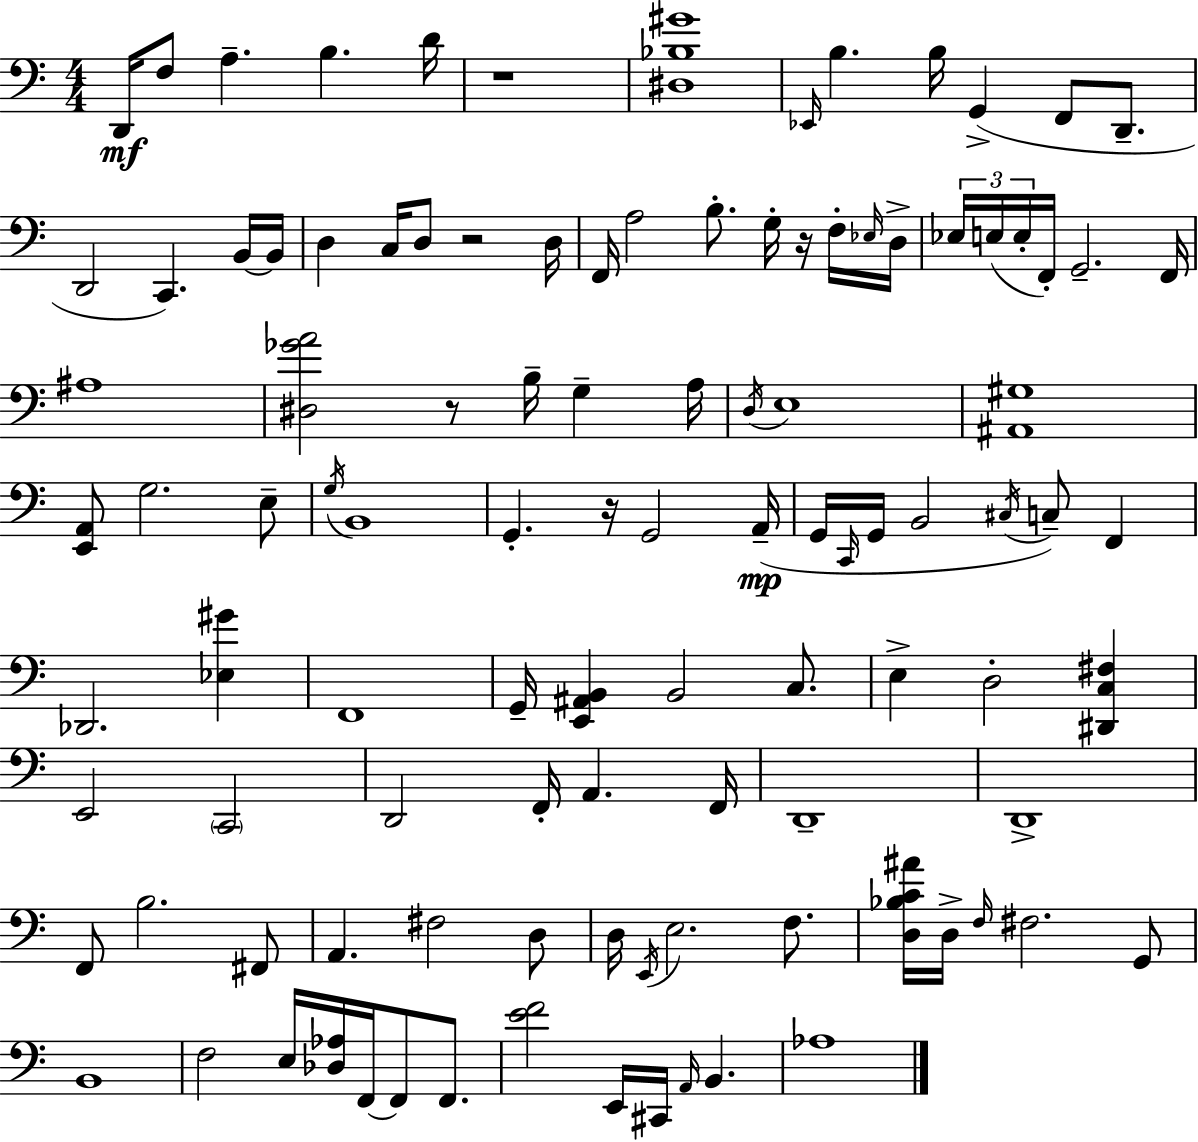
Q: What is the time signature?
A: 4/4